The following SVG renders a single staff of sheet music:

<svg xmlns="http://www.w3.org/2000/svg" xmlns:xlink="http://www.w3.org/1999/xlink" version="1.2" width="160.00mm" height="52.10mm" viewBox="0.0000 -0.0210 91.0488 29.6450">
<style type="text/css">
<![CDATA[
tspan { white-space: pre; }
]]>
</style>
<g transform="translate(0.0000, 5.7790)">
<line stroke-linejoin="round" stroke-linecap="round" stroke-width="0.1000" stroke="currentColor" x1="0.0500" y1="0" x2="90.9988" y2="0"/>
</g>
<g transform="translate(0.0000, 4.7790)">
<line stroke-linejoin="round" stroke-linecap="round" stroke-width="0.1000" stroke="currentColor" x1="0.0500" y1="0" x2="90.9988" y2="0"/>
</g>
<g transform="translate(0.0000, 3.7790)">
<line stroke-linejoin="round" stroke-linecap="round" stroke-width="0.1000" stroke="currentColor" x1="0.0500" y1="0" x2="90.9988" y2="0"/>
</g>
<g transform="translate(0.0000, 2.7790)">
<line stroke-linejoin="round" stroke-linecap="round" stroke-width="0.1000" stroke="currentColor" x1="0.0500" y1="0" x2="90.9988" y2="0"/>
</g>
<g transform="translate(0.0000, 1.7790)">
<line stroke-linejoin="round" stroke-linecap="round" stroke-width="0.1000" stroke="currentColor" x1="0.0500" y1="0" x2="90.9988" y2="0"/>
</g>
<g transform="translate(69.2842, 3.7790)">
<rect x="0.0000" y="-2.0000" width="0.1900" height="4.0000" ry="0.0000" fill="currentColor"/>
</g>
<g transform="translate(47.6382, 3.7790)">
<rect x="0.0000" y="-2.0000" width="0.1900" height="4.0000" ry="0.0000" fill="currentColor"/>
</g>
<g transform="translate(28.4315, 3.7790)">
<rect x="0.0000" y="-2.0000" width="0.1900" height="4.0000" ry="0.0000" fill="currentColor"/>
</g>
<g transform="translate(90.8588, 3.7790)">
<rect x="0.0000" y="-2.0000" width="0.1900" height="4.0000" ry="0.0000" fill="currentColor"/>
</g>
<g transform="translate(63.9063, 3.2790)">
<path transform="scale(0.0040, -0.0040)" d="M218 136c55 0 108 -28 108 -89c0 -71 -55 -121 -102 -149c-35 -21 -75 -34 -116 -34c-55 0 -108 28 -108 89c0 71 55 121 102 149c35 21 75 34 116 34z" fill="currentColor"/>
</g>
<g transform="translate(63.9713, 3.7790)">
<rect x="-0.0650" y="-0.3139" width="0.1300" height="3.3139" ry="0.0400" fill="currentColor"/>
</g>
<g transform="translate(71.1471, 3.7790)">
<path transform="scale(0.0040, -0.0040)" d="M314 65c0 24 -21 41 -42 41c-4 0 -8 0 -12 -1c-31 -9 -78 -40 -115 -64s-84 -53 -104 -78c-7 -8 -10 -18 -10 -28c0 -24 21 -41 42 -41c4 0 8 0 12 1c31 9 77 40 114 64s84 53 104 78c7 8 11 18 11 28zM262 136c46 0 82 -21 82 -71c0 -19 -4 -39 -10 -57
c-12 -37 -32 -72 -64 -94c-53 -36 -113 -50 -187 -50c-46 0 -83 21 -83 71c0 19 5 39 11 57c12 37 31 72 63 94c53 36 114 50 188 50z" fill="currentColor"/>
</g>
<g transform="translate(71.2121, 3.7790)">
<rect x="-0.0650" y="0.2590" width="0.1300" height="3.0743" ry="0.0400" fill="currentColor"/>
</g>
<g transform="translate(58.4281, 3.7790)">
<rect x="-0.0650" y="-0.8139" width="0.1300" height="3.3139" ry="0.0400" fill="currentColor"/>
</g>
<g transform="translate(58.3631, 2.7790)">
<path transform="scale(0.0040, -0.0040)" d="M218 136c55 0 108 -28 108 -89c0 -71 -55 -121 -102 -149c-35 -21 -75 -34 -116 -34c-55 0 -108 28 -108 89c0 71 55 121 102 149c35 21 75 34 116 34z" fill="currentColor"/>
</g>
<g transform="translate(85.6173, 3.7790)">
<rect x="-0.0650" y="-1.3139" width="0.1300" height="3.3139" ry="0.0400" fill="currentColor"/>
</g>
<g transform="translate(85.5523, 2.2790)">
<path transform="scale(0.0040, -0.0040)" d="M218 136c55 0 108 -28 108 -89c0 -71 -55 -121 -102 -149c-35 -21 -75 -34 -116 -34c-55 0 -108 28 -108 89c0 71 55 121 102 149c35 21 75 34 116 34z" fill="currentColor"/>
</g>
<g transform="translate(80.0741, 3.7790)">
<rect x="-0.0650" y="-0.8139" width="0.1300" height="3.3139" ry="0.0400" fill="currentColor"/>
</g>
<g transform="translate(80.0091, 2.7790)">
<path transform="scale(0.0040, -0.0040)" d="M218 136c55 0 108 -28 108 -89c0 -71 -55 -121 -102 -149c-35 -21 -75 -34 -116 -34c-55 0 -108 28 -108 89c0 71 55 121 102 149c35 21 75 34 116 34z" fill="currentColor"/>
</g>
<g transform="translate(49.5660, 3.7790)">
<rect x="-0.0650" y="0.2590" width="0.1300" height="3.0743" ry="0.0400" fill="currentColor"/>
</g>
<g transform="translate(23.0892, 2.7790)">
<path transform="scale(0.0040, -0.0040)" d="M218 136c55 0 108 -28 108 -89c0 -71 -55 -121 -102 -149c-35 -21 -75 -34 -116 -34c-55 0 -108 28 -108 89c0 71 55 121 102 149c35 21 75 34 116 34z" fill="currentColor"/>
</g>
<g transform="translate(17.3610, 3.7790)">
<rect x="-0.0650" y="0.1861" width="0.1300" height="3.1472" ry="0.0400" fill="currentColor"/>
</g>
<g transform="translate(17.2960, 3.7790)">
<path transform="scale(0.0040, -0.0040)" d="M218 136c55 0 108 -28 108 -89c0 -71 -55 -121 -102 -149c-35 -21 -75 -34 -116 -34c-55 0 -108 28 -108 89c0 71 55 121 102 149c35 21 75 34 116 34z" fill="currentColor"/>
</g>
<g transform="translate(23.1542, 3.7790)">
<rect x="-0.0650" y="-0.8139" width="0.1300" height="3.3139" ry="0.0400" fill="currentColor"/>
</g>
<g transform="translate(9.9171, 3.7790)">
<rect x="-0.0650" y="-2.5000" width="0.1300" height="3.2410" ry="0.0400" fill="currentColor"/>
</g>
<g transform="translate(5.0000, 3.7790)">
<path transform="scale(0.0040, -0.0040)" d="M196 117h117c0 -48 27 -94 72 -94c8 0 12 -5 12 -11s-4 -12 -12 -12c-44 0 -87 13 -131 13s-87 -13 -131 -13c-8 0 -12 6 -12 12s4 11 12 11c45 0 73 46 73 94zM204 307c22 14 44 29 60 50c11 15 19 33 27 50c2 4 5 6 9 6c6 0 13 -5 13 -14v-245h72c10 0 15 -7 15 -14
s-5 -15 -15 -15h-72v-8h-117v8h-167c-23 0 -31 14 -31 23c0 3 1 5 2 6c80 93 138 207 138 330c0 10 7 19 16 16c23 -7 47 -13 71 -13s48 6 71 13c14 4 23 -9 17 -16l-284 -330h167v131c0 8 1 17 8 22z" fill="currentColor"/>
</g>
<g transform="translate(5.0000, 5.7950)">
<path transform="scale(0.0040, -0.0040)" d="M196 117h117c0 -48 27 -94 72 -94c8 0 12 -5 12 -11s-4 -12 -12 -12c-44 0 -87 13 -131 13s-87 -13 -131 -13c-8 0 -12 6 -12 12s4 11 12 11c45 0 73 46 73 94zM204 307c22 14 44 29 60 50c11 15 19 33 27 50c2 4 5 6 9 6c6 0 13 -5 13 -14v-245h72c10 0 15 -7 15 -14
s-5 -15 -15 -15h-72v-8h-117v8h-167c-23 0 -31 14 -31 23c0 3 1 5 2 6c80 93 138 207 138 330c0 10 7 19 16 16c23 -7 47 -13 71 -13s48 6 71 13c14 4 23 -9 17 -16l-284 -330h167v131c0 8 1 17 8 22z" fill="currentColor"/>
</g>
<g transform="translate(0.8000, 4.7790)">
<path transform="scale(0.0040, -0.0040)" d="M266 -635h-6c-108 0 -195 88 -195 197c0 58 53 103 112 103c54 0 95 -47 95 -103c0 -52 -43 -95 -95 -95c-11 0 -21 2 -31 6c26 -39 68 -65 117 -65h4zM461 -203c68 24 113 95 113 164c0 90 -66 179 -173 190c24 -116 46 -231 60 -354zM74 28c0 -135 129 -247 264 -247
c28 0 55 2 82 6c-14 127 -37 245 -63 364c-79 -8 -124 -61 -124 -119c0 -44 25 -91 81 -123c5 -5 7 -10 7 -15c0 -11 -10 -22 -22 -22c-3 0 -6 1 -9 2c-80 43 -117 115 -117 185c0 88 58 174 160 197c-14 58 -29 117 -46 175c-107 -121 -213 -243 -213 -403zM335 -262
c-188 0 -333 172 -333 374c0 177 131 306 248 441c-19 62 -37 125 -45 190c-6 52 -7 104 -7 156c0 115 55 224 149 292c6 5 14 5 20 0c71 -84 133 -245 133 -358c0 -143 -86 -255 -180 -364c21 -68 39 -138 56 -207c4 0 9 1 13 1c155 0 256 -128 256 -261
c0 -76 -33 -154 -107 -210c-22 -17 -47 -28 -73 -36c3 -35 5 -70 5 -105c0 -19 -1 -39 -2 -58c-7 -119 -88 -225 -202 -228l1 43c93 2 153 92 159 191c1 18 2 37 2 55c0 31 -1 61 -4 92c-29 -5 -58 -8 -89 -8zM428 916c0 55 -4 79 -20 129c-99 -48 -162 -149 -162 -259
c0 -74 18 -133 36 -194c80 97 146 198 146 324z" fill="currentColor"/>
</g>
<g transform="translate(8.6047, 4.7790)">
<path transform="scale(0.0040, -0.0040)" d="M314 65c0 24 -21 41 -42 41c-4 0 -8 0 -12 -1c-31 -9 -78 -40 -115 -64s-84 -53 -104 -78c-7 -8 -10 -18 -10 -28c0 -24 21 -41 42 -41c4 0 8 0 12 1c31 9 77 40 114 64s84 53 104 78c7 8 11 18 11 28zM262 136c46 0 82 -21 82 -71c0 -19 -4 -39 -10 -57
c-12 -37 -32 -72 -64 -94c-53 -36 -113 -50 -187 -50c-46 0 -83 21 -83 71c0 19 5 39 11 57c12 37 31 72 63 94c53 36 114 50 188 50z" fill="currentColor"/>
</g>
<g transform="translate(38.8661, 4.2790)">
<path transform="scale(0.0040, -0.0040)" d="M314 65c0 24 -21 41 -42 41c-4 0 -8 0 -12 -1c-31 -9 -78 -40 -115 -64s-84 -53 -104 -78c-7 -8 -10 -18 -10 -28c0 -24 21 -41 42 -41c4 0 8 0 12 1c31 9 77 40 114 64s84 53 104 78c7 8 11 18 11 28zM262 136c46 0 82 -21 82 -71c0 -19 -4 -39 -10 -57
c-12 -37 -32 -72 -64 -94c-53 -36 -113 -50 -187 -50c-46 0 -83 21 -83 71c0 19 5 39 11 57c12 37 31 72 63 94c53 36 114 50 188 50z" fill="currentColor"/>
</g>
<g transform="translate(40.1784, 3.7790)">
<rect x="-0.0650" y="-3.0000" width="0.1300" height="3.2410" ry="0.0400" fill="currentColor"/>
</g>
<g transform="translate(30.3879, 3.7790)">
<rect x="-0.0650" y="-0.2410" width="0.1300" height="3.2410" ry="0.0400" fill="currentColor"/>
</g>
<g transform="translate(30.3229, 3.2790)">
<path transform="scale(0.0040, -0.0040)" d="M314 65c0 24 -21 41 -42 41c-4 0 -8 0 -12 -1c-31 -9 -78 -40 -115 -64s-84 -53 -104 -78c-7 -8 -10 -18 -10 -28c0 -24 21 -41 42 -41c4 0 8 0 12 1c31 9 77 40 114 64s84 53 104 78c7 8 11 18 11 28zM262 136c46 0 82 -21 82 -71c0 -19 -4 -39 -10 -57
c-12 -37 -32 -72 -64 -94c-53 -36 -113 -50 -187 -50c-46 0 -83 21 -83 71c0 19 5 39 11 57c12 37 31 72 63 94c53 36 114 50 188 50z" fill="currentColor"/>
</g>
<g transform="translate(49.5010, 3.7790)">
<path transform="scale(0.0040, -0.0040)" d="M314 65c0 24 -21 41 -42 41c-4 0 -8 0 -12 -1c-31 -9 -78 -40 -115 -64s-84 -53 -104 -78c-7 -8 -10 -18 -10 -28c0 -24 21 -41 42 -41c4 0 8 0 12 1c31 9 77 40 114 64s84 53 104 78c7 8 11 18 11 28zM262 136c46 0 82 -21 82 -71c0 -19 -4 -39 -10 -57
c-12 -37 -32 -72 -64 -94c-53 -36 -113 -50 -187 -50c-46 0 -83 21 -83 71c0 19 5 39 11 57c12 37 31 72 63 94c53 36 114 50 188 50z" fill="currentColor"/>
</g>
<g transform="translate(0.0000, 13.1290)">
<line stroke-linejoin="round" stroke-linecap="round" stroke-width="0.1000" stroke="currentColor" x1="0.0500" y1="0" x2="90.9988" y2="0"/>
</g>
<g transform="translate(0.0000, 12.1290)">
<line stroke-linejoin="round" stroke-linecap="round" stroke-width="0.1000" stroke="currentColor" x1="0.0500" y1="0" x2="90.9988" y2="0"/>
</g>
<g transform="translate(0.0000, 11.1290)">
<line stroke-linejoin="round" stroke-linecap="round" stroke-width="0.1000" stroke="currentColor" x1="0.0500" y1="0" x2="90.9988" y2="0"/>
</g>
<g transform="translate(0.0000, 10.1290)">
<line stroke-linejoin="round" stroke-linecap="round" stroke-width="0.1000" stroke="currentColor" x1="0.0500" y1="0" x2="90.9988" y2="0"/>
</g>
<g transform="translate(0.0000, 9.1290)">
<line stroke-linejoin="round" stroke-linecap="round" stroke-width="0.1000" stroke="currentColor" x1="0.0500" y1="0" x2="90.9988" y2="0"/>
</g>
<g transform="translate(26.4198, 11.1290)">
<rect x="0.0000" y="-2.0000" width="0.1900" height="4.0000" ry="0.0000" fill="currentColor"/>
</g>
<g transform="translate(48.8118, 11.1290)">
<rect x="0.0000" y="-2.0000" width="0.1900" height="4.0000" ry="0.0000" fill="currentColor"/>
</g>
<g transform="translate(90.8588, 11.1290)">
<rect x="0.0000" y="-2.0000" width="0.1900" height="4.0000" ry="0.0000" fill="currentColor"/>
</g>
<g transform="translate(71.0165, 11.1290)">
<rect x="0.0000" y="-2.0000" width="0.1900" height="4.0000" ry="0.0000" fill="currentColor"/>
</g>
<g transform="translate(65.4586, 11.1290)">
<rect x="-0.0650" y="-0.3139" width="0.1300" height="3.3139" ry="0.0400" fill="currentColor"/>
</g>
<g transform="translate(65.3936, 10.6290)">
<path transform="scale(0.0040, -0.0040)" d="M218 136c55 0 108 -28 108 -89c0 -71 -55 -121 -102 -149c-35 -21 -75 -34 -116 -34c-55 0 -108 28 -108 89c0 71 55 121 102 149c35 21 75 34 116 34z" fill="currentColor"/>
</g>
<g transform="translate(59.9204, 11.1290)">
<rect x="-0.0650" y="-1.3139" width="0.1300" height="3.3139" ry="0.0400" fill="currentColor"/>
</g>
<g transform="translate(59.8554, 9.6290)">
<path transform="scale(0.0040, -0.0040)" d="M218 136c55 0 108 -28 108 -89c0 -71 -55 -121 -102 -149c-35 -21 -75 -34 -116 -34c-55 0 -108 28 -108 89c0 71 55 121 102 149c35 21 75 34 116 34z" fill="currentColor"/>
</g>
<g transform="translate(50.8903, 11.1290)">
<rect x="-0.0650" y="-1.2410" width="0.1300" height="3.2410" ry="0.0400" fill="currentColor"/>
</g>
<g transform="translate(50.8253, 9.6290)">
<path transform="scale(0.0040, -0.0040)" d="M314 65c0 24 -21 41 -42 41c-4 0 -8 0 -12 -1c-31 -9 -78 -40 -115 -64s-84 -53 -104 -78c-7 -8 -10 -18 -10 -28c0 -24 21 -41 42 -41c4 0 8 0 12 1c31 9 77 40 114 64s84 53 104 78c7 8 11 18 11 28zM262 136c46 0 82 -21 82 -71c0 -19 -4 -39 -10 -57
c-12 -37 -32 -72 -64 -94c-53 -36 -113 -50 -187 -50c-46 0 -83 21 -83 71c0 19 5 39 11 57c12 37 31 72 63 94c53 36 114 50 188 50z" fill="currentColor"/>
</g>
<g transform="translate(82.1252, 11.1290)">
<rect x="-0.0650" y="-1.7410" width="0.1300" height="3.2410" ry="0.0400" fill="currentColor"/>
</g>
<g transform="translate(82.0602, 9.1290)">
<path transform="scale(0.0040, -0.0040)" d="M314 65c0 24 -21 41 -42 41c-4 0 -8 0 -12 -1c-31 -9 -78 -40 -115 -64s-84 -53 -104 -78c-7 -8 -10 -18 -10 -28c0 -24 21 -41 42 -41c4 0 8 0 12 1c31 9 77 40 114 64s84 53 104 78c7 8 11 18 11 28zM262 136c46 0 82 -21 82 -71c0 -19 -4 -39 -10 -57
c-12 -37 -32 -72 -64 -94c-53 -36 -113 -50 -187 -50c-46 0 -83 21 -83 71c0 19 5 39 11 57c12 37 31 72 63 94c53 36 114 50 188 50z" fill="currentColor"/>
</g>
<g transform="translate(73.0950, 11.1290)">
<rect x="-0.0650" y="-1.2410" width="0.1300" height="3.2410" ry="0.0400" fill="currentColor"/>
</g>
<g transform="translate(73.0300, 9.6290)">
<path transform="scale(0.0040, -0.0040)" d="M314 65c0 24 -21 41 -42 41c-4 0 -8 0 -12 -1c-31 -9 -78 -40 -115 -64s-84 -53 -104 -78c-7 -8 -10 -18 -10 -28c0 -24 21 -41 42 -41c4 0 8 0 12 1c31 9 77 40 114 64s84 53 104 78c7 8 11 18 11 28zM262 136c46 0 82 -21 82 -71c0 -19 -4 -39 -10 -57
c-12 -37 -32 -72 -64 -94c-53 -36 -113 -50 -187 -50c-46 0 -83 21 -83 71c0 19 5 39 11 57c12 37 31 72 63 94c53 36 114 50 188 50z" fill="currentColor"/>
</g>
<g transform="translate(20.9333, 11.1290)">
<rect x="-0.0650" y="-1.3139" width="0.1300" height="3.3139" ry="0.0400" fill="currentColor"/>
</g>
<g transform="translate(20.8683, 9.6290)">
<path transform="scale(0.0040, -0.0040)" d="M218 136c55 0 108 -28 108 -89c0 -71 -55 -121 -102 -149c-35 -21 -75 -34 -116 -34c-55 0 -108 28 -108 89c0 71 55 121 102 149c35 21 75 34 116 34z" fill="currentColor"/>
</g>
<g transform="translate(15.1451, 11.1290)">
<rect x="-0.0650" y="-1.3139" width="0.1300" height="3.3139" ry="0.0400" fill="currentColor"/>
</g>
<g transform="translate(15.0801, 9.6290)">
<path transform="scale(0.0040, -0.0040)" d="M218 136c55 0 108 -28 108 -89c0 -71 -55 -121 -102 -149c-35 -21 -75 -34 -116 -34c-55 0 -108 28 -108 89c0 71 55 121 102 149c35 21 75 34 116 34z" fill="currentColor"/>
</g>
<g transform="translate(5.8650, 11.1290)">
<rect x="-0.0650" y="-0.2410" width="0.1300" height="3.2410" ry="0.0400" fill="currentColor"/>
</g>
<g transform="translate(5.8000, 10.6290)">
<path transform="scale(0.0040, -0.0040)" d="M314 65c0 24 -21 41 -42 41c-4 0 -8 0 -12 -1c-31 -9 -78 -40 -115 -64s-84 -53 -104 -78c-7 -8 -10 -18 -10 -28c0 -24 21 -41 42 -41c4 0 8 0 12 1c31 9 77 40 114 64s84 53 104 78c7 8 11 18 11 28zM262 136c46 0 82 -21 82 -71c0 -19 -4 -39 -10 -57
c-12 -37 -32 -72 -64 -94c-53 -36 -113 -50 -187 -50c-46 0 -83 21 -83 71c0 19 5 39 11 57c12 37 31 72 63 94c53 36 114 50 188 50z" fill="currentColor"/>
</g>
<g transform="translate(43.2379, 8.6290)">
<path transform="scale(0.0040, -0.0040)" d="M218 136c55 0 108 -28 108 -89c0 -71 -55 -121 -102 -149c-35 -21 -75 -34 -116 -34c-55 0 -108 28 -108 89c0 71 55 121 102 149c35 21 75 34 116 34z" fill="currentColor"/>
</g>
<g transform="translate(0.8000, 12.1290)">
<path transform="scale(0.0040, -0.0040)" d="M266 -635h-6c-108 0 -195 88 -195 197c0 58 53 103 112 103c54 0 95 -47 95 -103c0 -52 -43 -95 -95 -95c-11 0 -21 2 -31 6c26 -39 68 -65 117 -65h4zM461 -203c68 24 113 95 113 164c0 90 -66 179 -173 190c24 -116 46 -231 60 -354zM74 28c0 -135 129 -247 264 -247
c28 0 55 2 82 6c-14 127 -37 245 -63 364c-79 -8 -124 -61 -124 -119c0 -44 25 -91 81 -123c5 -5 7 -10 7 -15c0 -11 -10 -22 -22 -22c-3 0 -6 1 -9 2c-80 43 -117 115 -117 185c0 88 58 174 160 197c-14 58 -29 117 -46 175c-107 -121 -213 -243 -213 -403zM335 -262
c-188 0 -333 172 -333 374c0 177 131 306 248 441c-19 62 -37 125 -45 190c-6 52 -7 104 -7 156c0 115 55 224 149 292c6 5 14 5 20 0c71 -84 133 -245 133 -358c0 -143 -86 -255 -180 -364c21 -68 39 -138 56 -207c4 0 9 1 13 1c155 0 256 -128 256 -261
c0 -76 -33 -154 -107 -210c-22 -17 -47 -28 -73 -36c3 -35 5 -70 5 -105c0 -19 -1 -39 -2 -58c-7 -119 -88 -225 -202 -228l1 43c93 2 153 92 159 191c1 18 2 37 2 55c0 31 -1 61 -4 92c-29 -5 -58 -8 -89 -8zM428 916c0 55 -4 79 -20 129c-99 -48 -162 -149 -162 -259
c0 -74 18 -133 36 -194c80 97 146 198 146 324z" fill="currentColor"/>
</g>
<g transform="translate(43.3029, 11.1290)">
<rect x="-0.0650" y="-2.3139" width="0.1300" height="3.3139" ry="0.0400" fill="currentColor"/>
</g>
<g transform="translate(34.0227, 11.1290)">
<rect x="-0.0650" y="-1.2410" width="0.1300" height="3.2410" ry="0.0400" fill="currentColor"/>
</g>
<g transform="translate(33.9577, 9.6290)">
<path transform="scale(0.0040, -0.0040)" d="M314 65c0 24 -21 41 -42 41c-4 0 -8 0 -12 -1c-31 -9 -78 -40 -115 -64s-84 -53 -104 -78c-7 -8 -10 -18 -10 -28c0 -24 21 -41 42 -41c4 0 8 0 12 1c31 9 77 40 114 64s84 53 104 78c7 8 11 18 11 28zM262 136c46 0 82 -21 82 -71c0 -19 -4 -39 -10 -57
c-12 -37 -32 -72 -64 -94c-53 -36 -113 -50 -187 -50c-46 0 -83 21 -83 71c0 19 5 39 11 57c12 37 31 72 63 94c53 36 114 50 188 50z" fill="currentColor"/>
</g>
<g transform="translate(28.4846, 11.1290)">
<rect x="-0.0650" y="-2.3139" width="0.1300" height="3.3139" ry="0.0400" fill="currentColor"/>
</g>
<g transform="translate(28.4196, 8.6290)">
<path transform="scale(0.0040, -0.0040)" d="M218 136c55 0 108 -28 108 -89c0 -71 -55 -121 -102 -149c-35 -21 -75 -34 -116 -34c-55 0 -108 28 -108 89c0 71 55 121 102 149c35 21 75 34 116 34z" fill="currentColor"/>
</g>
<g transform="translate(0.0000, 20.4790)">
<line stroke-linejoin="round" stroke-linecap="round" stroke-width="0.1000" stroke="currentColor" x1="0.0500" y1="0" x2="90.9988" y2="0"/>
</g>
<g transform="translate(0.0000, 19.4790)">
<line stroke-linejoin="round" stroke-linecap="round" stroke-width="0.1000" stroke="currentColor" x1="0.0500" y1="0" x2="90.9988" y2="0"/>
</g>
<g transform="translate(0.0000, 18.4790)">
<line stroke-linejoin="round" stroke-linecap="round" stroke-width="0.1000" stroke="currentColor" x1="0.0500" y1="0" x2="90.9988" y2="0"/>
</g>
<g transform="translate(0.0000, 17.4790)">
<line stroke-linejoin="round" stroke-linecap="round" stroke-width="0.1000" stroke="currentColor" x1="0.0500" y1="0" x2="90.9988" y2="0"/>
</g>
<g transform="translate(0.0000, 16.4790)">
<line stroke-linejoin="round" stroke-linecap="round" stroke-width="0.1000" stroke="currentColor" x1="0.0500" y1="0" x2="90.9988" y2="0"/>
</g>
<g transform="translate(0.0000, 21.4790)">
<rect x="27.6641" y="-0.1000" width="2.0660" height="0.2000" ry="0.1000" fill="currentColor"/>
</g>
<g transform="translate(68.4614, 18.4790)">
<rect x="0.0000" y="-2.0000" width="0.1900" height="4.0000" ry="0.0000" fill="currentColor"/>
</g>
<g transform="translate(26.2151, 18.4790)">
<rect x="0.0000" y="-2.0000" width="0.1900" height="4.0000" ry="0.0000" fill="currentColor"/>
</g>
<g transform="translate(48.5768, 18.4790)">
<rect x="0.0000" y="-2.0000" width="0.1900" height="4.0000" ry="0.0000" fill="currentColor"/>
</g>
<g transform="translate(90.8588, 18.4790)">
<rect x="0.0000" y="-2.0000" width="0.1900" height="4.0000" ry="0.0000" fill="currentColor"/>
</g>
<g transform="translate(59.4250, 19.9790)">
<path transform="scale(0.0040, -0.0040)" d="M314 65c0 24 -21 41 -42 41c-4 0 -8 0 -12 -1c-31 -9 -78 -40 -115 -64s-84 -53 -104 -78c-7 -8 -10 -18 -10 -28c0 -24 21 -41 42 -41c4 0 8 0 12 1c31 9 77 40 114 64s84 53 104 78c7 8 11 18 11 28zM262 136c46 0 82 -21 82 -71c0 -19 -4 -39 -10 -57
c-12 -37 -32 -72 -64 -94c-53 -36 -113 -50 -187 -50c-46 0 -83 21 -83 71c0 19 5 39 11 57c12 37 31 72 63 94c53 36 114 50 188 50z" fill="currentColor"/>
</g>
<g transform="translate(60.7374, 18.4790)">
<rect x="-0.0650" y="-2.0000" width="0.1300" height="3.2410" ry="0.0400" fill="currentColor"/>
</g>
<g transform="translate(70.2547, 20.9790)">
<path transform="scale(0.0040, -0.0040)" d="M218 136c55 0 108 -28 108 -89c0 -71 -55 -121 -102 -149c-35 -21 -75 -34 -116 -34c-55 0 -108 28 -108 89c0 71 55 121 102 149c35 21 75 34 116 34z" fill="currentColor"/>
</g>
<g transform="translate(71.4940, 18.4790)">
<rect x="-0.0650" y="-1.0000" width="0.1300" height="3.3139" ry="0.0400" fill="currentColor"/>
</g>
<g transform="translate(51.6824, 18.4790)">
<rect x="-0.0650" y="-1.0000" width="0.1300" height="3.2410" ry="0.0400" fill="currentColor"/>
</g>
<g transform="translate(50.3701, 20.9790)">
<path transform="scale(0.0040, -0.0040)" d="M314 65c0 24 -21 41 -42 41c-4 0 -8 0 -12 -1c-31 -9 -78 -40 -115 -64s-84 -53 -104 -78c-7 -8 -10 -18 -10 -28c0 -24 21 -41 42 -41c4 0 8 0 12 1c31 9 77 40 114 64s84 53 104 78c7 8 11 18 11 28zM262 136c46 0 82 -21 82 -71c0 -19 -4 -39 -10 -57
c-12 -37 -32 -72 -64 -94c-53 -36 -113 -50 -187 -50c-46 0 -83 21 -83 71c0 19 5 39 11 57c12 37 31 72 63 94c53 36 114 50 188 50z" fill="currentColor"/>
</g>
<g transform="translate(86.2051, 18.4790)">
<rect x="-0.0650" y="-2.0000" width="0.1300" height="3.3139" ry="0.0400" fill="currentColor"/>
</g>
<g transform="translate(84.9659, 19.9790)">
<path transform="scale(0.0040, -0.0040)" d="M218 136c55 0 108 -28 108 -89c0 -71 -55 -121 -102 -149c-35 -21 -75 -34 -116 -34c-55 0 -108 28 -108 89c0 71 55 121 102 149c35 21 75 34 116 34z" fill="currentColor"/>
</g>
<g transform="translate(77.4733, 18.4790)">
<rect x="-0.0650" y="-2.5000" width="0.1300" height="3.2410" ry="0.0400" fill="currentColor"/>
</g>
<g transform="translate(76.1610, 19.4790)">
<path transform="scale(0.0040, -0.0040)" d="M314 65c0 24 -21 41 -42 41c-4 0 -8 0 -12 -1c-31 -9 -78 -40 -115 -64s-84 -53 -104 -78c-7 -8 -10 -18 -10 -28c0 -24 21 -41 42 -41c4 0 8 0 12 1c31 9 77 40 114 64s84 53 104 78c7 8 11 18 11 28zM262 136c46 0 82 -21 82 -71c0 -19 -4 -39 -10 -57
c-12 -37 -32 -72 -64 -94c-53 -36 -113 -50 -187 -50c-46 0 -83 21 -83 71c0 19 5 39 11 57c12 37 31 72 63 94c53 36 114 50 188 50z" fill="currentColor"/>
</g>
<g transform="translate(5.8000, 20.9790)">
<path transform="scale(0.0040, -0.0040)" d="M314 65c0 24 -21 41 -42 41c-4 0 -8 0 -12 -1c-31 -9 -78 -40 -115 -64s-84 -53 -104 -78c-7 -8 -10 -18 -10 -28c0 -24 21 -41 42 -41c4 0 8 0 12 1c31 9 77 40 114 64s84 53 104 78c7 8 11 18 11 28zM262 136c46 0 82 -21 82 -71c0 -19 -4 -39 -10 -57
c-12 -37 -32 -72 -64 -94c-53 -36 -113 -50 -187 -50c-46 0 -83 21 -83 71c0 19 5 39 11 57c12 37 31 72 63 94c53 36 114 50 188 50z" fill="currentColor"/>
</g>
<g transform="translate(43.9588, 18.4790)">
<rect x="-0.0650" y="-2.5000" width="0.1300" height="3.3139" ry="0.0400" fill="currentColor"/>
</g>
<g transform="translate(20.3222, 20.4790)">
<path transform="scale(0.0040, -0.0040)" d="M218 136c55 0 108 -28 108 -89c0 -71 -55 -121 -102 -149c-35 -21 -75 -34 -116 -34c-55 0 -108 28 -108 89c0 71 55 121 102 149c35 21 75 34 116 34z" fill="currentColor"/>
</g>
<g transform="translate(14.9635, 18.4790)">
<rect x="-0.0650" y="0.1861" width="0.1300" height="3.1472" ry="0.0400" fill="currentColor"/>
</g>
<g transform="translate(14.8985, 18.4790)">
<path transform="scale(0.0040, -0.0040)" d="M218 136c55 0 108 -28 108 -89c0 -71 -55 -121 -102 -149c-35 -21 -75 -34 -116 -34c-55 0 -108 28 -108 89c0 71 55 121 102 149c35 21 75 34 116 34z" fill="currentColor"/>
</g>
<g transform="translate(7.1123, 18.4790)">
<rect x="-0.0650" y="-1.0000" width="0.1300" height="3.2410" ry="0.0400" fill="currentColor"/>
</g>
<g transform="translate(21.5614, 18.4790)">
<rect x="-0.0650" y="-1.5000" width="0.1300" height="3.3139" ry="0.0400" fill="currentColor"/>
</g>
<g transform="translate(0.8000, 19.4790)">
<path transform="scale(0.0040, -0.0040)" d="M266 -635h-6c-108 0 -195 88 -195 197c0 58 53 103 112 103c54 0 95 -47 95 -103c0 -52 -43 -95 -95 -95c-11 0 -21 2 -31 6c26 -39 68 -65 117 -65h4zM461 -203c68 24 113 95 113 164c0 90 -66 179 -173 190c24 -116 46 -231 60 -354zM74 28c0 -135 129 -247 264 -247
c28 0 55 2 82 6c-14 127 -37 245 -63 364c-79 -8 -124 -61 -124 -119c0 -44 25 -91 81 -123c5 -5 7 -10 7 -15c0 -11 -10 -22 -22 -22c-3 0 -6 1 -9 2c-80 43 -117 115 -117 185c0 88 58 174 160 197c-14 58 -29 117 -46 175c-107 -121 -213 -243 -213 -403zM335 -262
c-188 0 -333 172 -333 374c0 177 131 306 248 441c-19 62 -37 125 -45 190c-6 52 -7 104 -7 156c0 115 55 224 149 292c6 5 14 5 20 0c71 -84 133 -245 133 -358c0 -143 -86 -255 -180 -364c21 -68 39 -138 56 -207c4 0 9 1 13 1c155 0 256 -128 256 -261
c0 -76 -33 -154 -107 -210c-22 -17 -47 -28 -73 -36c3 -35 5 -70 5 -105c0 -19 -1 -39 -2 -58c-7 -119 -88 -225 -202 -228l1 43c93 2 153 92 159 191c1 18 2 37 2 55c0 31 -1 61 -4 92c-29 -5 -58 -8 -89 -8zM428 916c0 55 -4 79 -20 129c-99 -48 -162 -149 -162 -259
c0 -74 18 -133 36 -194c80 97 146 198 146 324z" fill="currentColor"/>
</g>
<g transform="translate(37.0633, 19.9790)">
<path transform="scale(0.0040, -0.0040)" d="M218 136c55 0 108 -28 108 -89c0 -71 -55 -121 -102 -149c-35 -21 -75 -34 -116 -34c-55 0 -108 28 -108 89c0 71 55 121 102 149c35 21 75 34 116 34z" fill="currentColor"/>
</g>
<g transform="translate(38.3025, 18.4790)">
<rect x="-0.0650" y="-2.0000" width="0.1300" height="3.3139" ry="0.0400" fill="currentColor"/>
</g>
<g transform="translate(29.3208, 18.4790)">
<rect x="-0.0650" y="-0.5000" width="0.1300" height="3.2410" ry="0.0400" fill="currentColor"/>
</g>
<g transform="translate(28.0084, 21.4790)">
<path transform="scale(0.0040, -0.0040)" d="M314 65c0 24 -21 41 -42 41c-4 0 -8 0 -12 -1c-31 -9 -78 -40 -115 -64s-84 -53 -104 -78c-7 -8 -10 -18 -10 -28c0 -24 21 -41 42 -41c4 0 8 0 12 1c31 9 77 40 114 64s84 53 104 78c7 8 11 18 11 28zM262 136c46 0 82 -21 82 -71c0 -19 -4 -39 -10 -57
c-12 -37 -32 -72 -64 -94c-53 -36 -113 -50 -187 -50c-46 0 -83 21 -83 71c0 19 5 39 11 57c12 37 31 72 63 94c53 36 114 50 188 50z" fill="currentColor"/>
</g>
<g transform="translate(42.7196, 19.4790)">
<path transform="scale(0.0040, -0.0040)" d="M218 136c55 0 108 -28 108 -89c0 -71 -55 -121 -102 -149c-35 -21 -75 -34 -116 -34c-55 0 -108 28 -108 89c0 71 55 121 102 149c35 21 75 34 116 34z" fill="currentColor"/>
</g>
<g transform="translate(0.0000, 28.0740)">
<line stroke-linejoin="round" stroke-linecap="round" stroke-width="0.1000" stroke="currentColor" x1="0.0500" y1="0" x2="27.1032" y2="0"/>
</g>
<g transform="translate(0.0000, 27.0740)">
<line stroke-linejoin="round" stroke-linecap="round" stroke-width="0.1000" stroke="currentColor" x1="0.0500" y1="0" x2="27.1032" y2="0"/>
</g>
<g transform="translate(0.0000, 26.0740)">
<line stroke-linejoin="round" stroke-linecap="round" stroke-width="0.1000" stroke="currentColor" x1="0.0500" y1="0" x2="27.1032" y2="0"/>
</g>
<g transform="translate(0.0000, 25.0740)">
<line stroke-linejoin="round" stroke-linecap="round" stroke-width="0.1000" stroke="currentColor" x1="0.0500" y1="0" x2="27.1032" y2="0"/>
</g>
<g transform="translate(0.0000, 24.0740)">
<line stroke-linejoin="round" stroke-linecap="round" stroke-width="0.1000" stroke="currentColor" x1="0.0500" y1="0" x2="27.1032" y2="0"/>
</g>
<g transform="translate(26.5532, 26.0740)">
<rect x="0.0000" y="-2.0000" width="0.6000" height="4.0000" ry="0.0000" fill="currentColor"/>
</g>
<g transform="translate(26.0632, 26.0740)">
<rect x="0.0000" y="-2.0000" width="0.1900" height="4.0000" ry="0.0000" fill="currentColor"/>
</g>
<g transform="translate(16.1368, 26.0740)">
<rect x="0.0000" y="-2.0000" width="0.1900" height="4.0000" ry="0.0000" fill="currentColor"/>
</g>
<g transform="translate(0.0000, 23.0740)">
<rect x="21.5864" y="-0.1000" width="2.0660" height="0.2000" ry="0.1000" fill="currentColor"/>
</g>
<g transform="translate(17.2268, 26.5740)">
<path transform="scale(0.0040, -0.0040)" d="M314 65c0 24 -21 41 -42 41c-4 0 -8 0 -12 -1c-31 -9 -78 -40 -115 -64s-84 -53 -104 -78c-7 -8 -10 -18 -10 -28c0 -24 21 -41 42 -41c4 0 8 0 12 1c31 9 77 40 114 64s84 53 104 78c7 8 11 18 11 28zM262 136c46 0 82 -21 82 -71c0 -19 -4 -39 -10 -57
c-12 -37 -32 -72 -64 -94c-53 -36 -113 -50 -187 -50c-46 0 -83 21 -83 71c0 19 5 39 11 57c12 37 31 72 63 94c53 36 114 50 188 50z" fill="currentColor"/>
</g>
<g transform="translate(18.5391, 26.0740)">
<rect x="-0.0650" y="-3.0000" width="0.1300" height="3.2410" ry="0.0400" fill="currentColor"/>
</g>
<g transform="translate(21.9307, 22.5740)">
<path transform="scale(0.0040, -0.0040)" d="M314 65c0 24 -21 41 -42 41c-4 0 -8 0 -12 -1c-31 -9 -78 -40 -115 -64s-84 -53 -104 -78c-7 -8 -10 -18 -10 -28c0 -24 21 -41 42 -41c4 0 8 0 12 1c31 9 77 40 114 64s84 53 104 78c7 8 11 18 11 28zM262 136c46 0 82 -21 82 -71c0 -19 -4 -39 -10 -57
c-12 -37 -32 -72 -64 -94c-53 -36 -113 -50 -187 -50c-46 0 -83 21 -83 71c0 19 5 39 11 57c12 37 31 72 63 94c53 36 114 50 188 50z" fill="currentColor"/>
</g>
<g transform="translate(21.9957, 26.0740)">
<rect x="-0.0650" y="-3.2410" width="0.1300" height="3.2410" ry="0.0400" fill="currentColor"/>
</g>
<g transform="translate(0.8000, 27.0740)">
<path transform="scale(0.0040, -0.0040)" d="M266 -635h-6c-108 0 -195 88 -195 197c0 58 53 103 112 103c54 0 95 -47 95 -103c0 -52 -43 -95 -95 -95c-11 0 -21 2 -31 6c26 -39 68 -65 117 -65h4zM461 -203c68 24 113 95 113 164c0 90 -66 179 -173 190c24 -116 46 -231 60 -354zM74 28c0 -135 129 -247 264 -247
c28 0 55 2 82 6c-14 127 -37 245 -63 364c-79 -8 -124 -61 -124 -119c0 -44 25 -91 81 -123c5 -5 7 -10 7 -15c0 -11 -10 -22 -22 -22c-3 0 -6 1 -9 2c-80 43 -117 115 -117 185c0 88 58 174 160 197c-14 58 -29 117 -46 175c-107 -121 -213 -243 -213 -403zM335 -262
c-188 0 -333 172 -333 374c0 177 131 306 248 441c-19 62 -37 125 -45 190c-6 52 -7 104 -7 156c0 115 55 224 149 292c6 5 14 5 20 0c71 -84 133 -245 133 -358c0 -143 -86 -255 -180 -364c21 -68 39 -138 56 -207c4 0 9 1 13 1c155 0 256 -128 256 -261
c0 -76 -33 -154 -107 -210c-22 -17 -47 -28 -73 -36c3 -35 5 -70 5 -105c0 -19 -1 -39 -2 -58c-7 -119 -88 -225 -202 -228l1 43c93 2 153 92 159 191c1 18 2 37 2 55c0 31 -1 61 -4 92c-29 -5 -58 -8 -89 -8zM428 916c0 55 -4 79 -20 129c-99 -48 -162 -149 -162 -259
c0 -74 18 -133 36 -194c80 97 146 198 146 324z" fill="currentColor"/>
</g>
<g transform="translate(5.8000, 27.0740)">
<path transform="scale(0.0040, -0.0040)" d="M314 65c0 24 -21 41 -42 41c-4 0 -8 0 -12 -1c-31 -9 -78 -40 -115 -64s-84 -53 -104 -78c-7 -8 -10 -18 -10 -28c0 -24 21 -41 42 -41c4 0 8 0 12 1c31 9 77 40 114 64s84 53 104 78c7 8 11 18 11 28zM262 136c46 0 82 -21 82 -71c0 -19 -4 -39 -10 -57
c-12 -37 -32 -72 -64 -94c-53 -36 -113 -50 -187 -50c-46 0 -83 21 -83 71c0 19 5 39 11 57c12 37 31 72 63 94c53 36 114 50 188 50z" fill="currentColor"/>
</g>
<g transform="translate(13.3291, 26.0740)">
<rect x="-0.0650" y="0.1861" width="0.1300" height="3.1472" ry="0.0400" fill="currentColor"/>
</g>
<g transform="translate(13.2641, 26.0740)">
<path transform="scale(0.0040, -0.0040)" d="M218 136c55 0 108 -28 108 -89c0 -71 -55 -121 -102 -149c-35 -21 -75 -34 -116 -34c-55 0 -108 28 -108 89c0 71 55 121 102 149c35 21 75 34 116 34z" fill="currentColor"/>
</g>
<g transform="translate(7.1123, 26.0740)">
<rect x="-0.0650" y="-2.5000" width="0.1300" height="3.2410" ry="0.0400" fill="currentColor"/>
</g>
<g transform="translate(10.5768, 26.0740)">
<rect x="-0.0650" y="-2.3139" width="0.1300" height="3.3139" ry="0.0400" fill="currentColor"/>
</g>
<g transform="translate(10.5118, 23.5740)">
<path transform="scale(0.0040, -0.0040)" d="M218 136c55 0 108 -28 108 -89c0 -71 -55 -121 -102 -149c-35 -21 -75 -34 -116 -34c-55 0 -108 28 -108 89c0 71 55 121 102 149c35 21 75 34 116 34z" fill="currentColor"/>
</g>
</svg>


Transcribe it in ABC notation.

X:1
T:
M:4/4
L:1/8
K:C
G4 B2 d2 | c4 A4 | B4 d2 c2 | B4 d2 e2 |
c4 e2 e2 | g2 e4 g2 | e4 e2 c2 | e4 f4 |
D4 B2 E2 | C4 F2 G2 | D4 F4 | D2 G4 F2 |
G4 g2 B2 | A4 b4 |]